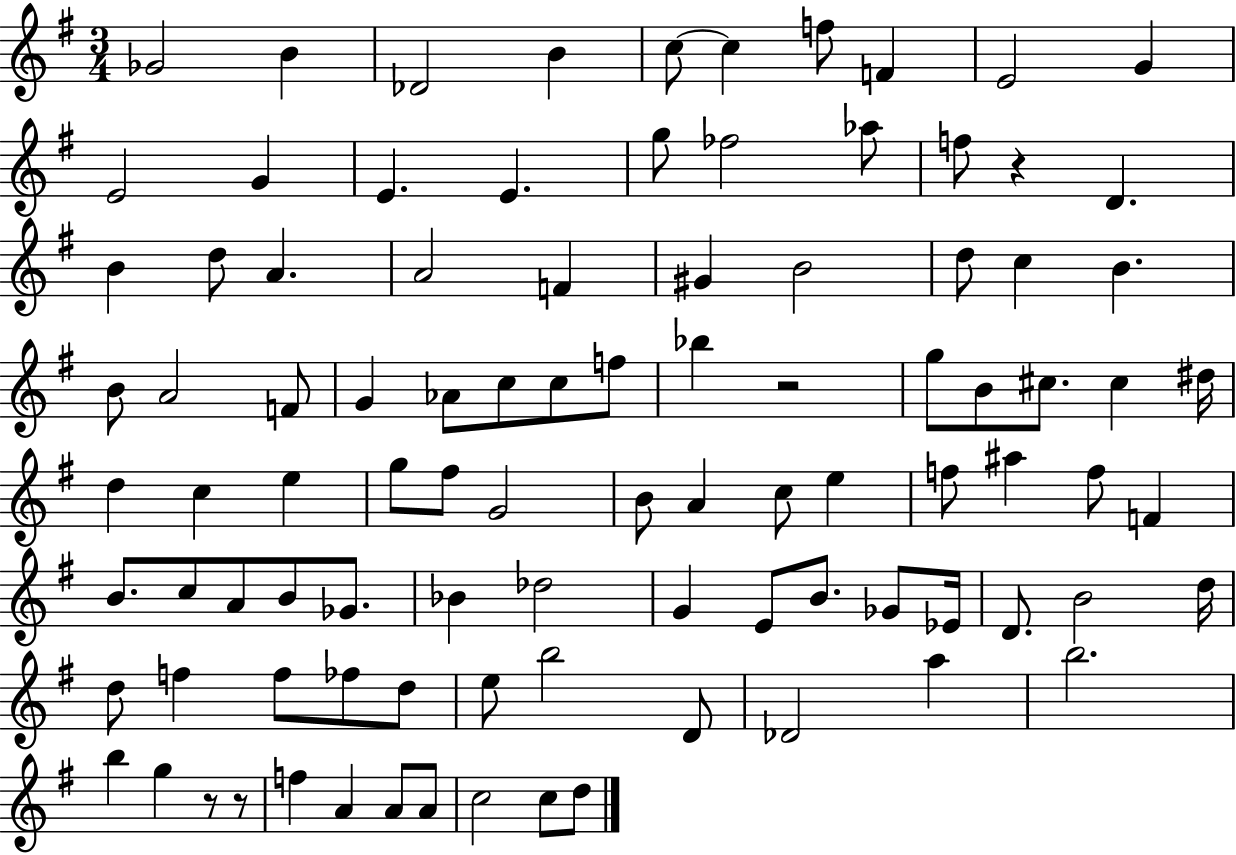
Gb4/h B4/q Db4/h B4/q C5/e C5/q F5/e F4/q E4/h G4/q E4/h G4/q E4/q. E4/q. G5/e Fb5/h Ab5/e F5/e R/q D4/q. B4/q D5/e A4/q. A4/h F4/q G#4/q B4/h D5/e C5/q B4/q. B4/e A4/h F4/e G4/q Ab4/e C5/e C5/e F5/e Bb5/q R/h G5/e B4/e C#5/e. C#5/q D#5/s D5/q C5/q E5/q G5/e F#5/e G4/h B4/e A4/q C5/e E5/q F5/e A#5/q F5/e F4/q B4/e. C5/e A4/e B4/e Gb4/e. Bb4/q Db5/h G4/q E4/e B4/e. Gb4/e Eb4/s D4/e. B4/h D5/s D5/e F5/q F5/e Fb5/e D5/e E5/e B5/h D4/e Db4/h A5/q B5/h. B5/q G5/q R/e R/e F5/q A4/q A4/e A4/e C5/h C5/e D5/e